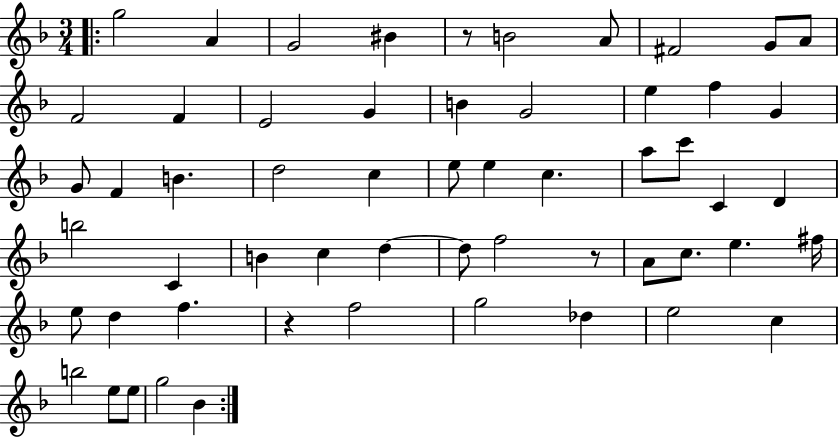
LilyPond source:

{
  \clef treble
  \numericTimeSignature
  \time 3/4
  \key f \major
  \repeat volta 2 { \bar ".|:" g''2 a'4 | g'2 bis'4 | r8 b'2 a'8 | fis'2 g'8 a'8 | \break f'2 f'4 | e'2 g'4 | b'4 g'2 | e''4 f''4 g'4 | \break g'8 f'4 b'4. | d''2 c''4 | e''8 e''4 c''4. | a''8 c'''8 c'4 d'4 | \break b''2 c'4 | b'4 c''4 d''4~ | d''8 f''2 r8 | a'8 c''8. e''4. fis''16 | \break e''8 d''4 f''4. | r4 f''2 | g''2 des''4 | e''2 c''4 | \break b''2 e''8 e''8 | g''2 bes'4 | }
}